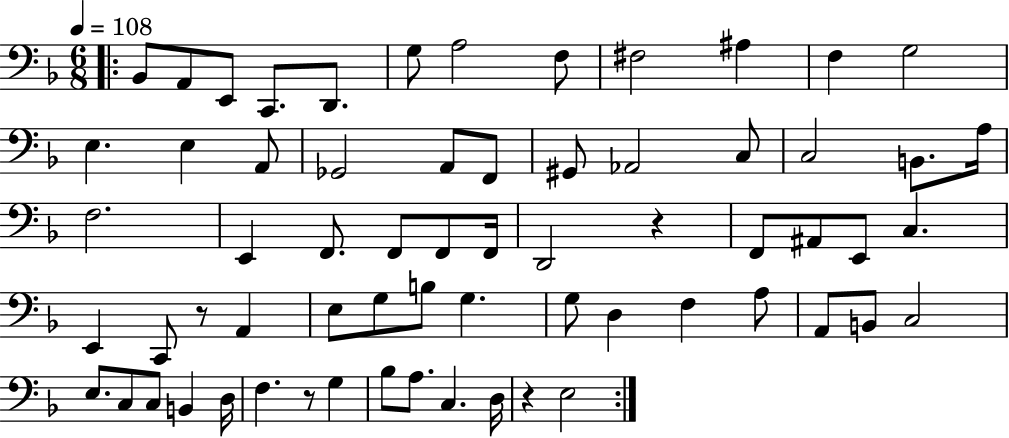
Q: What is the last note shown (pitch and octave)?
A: E3